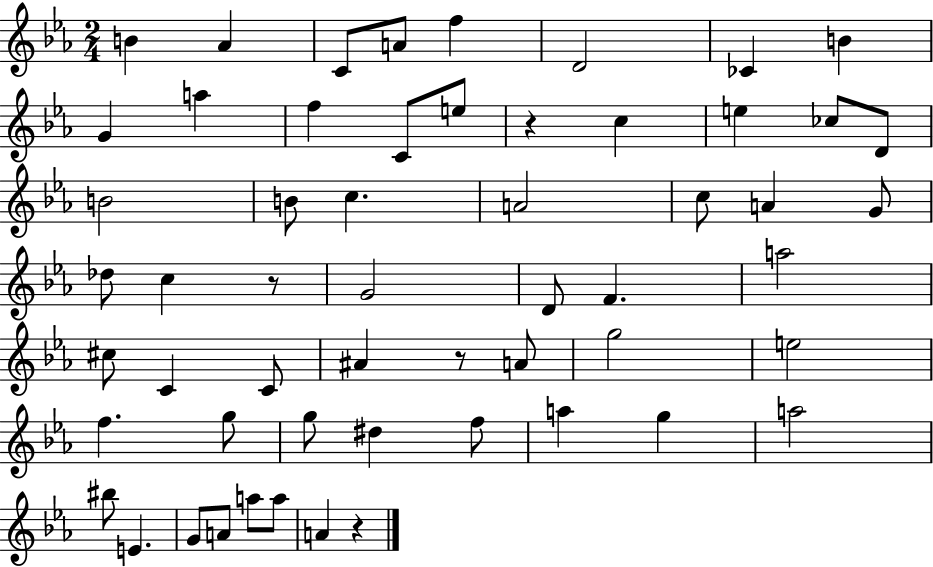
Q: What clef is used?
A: treble